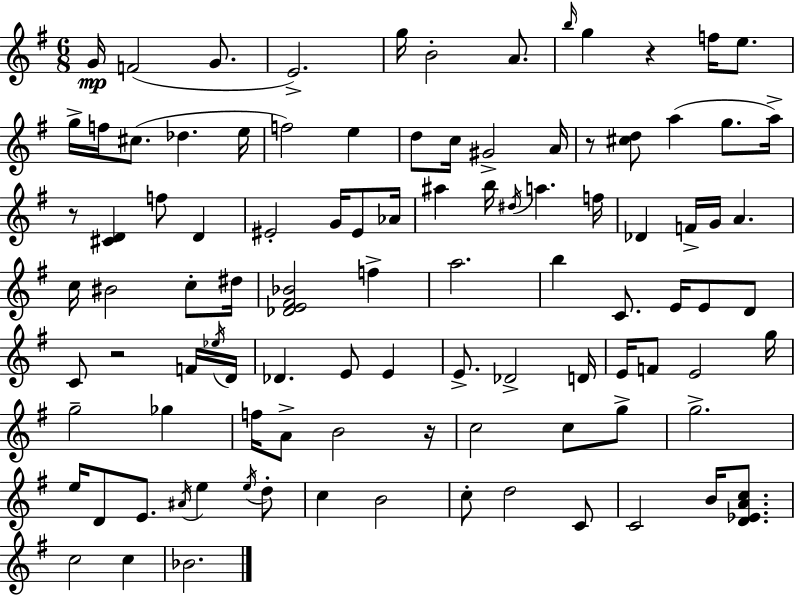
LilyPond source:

{
  \clef treble
  \numericTimeSignature
  \time 6/8
  \key e \minor
  g'16\mp f'2( g'8. | e'2.->) | g''16 b'2-. a'8. | \grace { b''16 } g''4 r4 f''16 e''8. | \break g''16-> f''16 cis''8.( des''4. e''16 | f''2) e''4 | d''8 c''16 gis'2-> a'16 | r8 <cis'' d''>8 a''4( g''8. a''16->) | \break r8 <cis' d'>4 f''8 d'4 | eis'2-. g'16 eis'8 aes'16 | ais''4 b''16 \acciaccatura { dis''16 } a''4. f''16 | des'4 f'16-> g'16 a'4. | \break c''16 bis'2 c''8-. dis''16 | <des' e' fis' bes'>2 f''4-> | a''2. | b''4 c'8. e'16 e'8 d'8 | \break c'8 r2 f'16 \acciaccatura { ees''16 } d'16 | des'4. e'8 e'4 | e'8.-> des'2-> d'16 | e'16 f'8 e'2 g''16 | \break g''2-- ges''4 | f''16 a'8-> b'2 r16 | c''2 c''8 g''8-> | g''2.-> | \break e''16 d'8 e'8. \acciaccatura { ais'16 } e''4 \acciaccatura { e''16 } d''8-. | c''4 b'2 | c''8-. d''2 c'8 | c'2 b'16 <d' ees' a' c''>8. | \break c''2 c''4 | bes'2. | \bar "|."
}